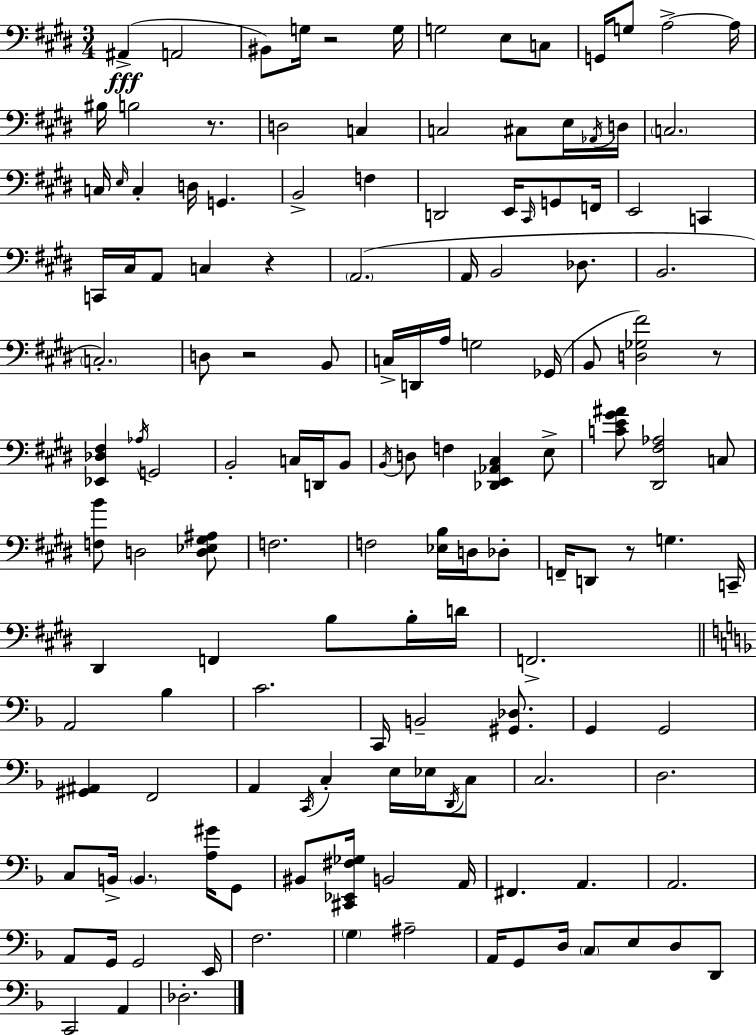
A#2/q A2/h B#2/e G3/s R/h G3/s G3/h E3/e C3/e G2/s G3/e A3/h A3/s B#3/s B3/h R/e. D3/h C3/q C3/h C#3/e E3/s {Ab2/s} D3/s C3/h. C3/s {E3/s} C3/q D3/s G2/q. B2/h F3/q D2/h E2/s {C#2/s} G2/e F2/s E2/h C2/q C2/s C#3/s A2/e C3/q R/q A2/h. A2/s B2/h Db3/e. B2/h. C3/h. D3/e R/h B2/e C3/s D2/s A3/s G3/h Gb2/s B2/e [D3,Gb3,F#4]/h R/e [Eb2,Db3,F#3]/q {Ab3/s} G2/h B2/h C3/s D2/s B2/e {B2/s} D3/e F3/q [Db2,E2,Ab2,C#3]/q E3/e [C4,E4,G#4,A#4]/e [D#2,F#3,Ab3]/h C3/e [F3,B4]/e D3/h [D3,Eb3,G#3,A#3]/e F3/h. F3/h [Eb3,B3]/s D3/s Db3/e F2/s D2/e R/e G3/q. C2/s D#2/q F2/q B3/e B3/s D4/s F2/h. A2/h Bb3/q C4/h. C2/s B2/h [G#2,Db3]/e. G2/q G2/h [G#2,A#2]/q F2/h A2/q {C2/s} C3/q E3/s Eb3/s {D2/s} C3/e C3/h. D3/h. C3/e B2/s B2/q. [A3,G#4]/s G2/e B#2/e [C#2,Eb2,F#3,Gb3]/s B2/h A2/s F#2/q. A2/q. A2/h. A2/e G2/s G2/h E2/s F3/h. G3/q A#3/h A2/s G2/e D3/s C3/e E3/e D3/e D2/e C2/h A2/q Db3/h.